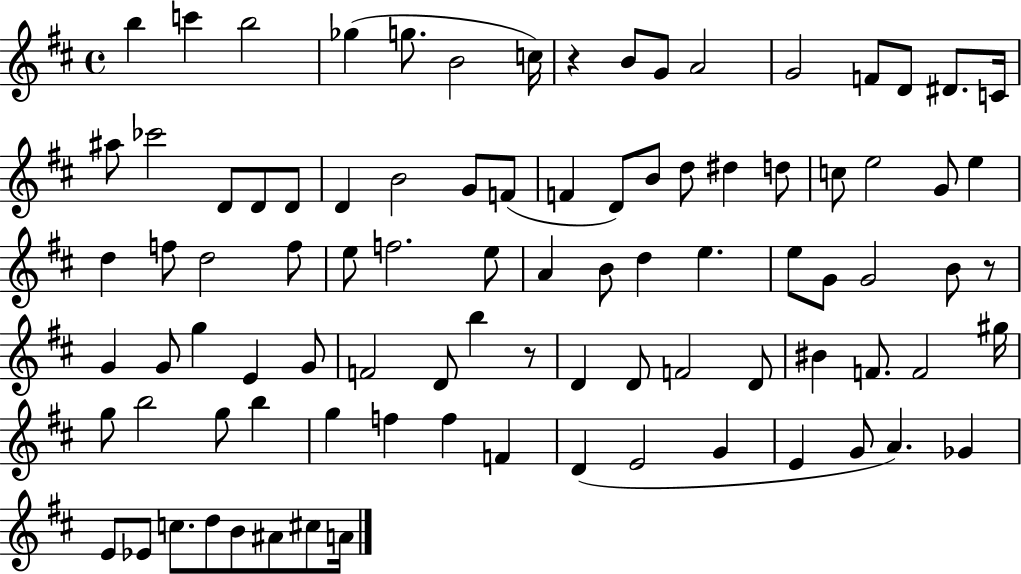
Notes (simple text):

B5/q C6/q B5/h Gb5/q G5/e. B4/h C5/s R/q B4/e G4/e A4/h G4/h F4/e D4/e D#4/e. C4/s A#5/e Cb6/h D4/e D4/e D4/e D4/q B4/h G4/e F4/e F4/q D4/e B4/e D5/e D#5/q D5/e C5/e E5/h G4/e E5/q D5/q F5/e D5/h F5/e E5/e F5/h. E5/e A4/q B4/e D5/q E5/q. E5/e G4/e G4/h B4/e R/e G4/q G4/e G5/q E4/q G4/e F4/h D4/e B5/q R/e D4/q D4/e F4/h D4/e B#4/q F4/e. F4/h G#5/s G5/e B5/h G5/e B5/q G5/q F5/q F5/q F4/q D4/q E4/h G4/q E4/q G4/e A4/q. Gb4/q E4/e Eb4/e C5/e. D5/e B4/e A#4/e C#5/e A4/s